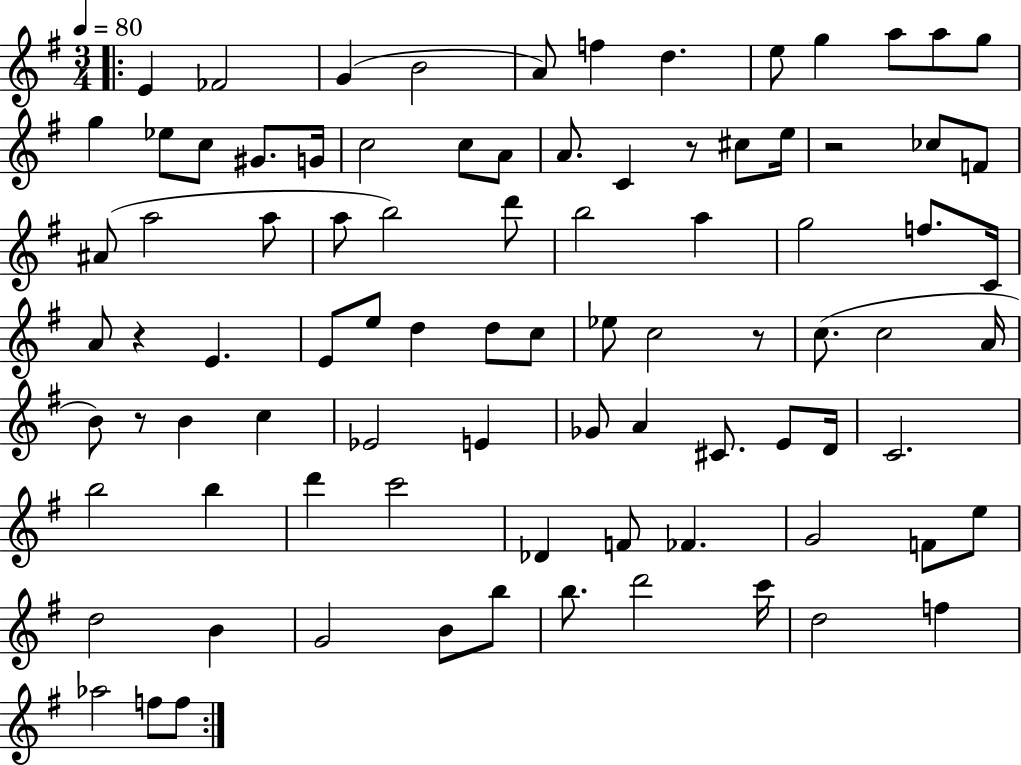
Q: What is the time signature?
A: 3/4